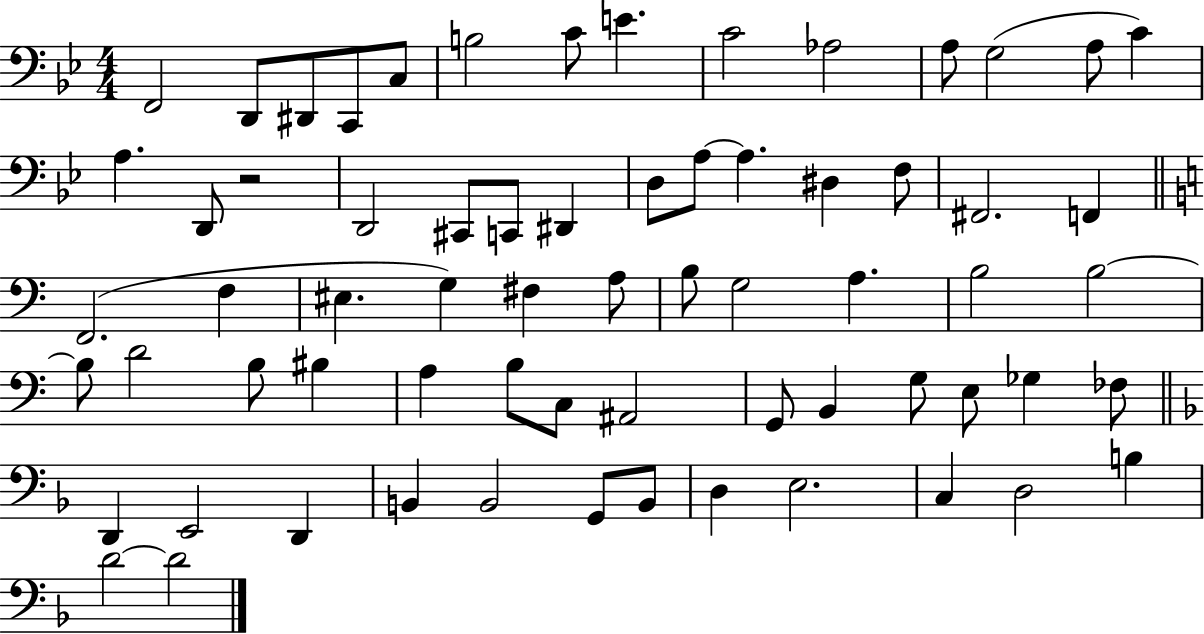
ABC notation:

X:1
T:
M:4/4
L:1/8
K:Bb clef=bass
F,,4 D,, ^D,, C,, C, | =B,4 C =E3 | C4 _A,4 | A, (G,4 A, C2) |
A,3 D,, z4 | D,,4 ^C,, =C,, ^D,,2 | D, A,- A,3 ^D,2 F, | ^F,,6 =F,,2 ||
K:Am clef=bass
(F,,6 F,2 | ^E,3 G,2) ^F,2 A, | B, G,4 A,3 | B,4 B,4- |
B, D4 B, ^B,2 | A,2 B, C, ^A,,4 | G,, B,,2 G, E, _G,2 _F, ||
K:F clef=bass
D,,2 E,,4 D,,2 | =B,,2 =B,,4 G,, =B,, | D,2 E,6 | C,2 D,4 =B,2 |
D4- D4 |]